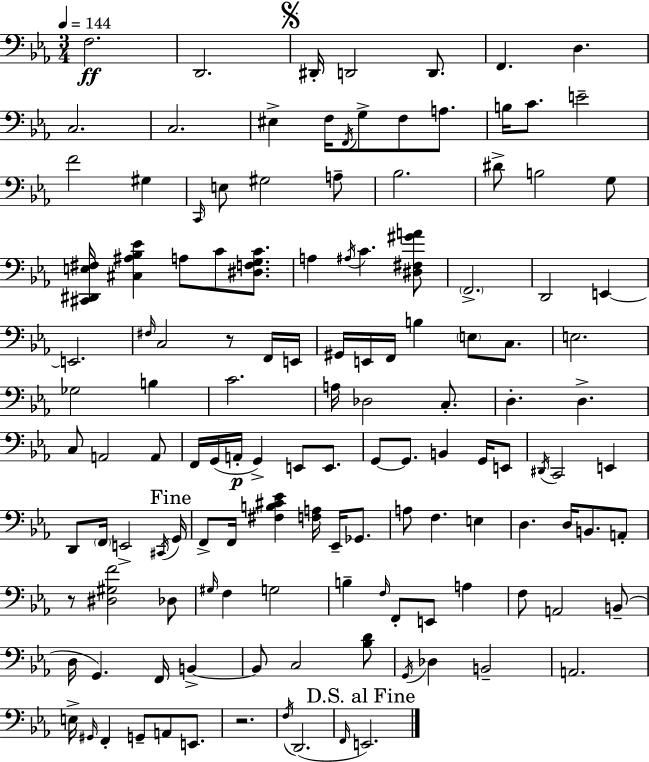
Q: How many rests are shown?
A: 3